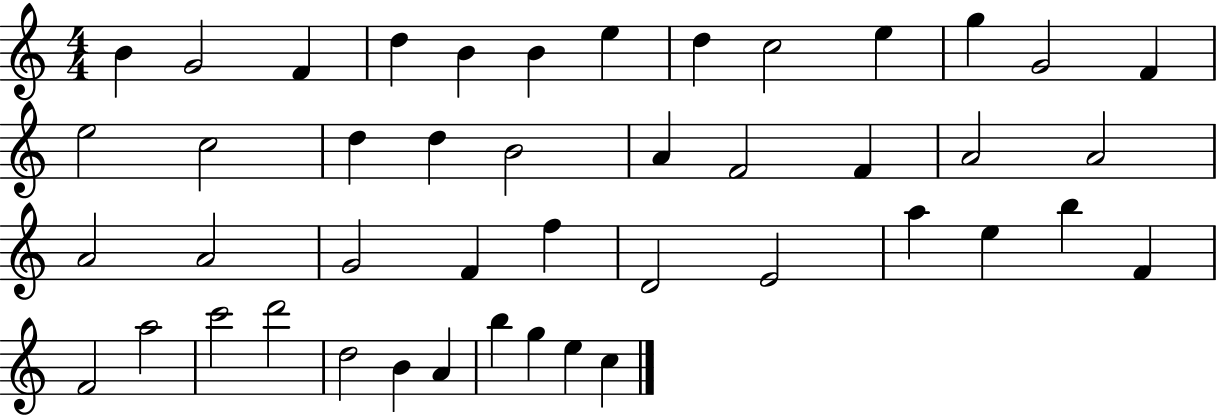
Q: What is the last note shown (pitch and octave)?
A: C5